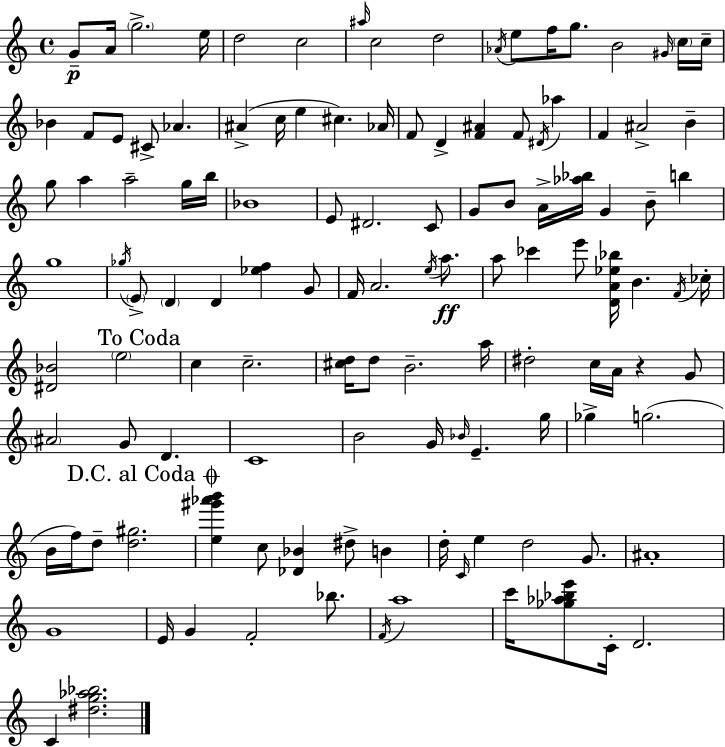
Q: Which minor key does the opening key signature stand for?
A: A minor